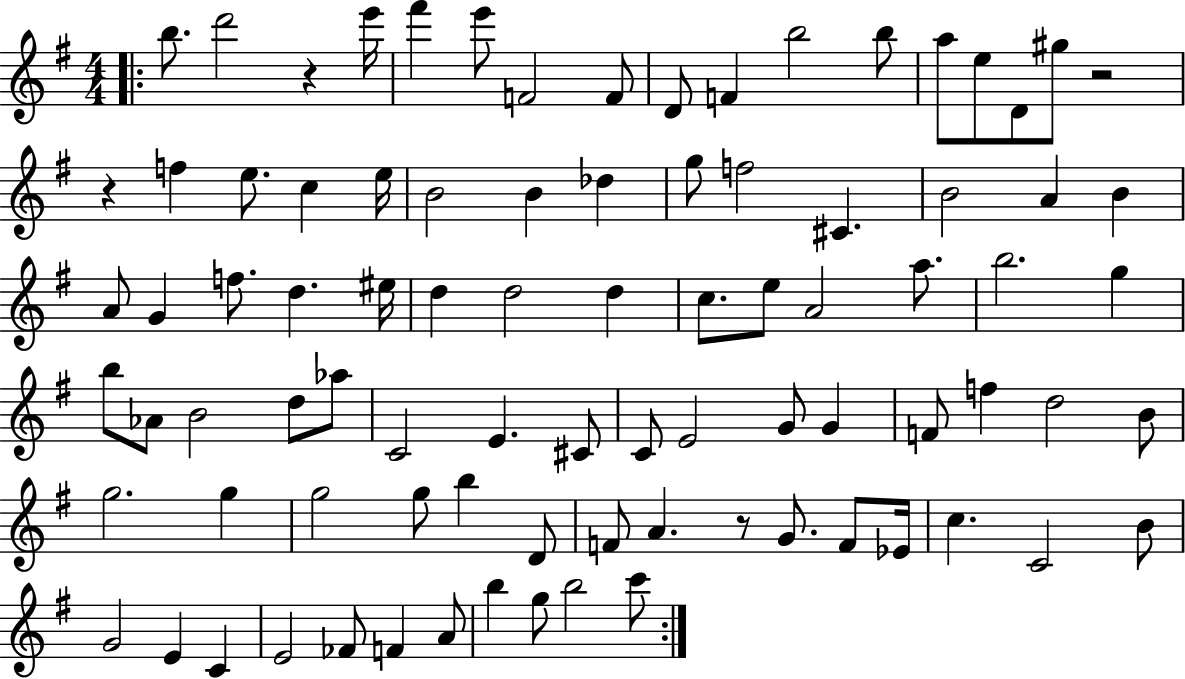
B5/e. D6/h R/q E6/s F#6/q E6/e F4/h F4/e D4/e F4/q B5/h B5/e A5/e E5/e D4/e G#5/e R/h R/q F5/q E5/e. C5/q E5/s B4/h B4/q Db5/q G5/e F5/h C#4/q. B4/h A4/q B4/q A4/e G4/q F5/e. D5/q. E#5/s D5/q D5/h D5/q C5/e. E5/e A4/h A5/e. B5/h. G5/q B5/e Ab4/e B4/h D5/e Ab5/e C4/h E4/q. C#4/e C4/e E4/h G4/e G4/q F4/e F5/q D5/h B4/e G5/h. G5/q G5/h G5/e B5/q D4/e F4/e A4/q. R/e G4/e. F4/e Eb4/s C5/q. C4/h B4/e G4/h E4/q C4/q E4/h Fb4/e F4/q A4/e B5/q G5/e B5/h C6/e